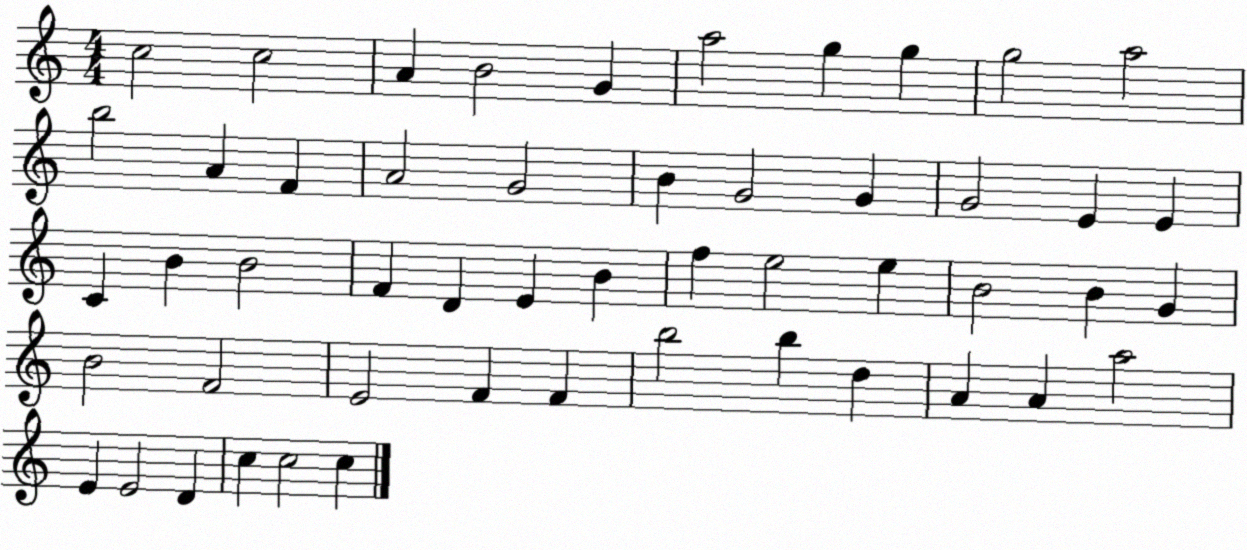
X:1
T:
M:4/4
L:1/8
K:C
c4 c4 | A2 B4 G2 | a4 g2 g2 | g4 a4 |
b4 A2 F2 | A4 G4 | B2 G4 G2 | G4 E2 E2 |
C2 B2 B4 | F2 D2 E2 B2 | f2 e4 e2 | B4 B2 G2 |
B4 F4 | E4 F2 F2 | b4 b2 d2 | A2 A2 a4 |
E2 E4 D2 | c2 c4 c2 |]